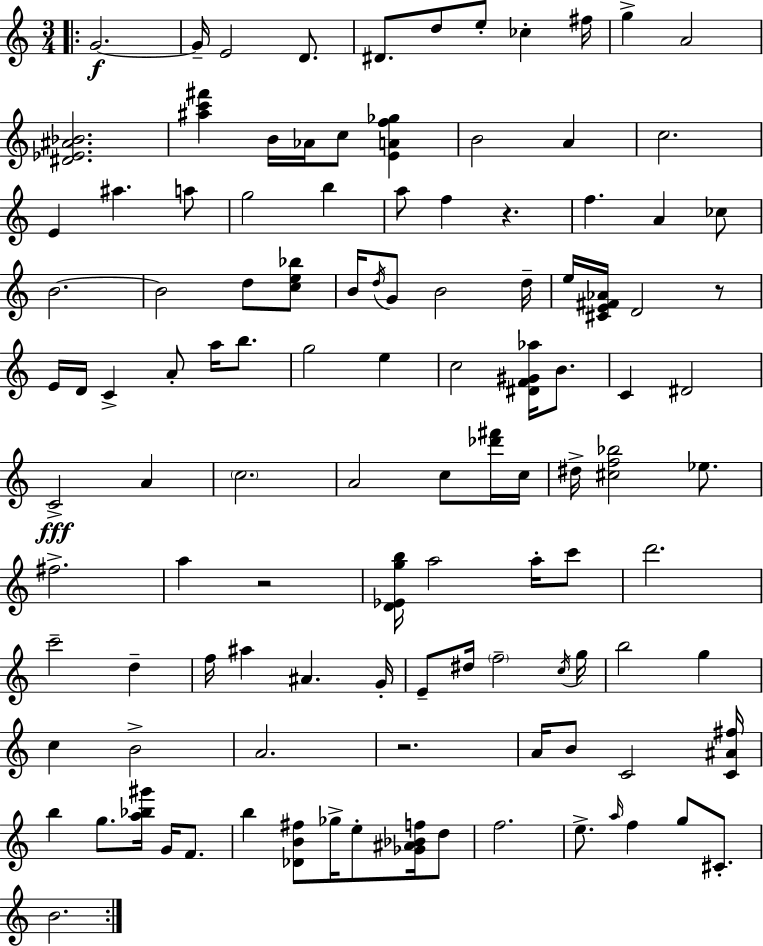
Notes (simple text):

G4/h. G4/s E4/h D4/e. D#4/e. D5/e E5/e Cb5/q F#5/s G5/q A4/h [D#4,Eb4,A#4,Bb4]/h. [A#5,C6,F#6]/q B4/s Ab4/s C5/e [E4,A4,F5,Gb5]/q B4/h A4/q C5/h. E4/q A#5/q. A5/e G5/h B5/q A5/e F5/q R/q. F5/q. A4/q Cb5/e B4/h. B4/h D5/e [C5,E5,Bb5]/e B4/s {D5/s} G4/e B4/h D5/s E5/s [C#4,E4,F#4,Ab4]/s D4/h R/e E4/s D4/s C4/q A4/e A5/s B5/e. G5/h E5/q C5/h [D#4,F4,G#4,Ab5]/s B4/e. C4/q D#4/h C4/h A4/q C5/h. A4/h C5/e [Db6,F#6]/s C5/s D#5/s [C#5,F5,Bb5]/h Eb5/e. F#5/h. A5/q R/h [D4,Eb4,G5,B5]/s A5/h A5/s C6/e D6/h. C6/h D5/q F5/s A#5/q A#4/q. G4/s E4/e D#5/s F5/h {C5/s} G5/s B5/h G5/q C5/q B4/h A4/h. R/h. A4/s B4/e C4/h [C4,A#4,F#5]/s B5/q G5/e. [A5,Bb5,G#6]/s G4/s F4/e. B5/q [Db4,B4,F#5]/e Gb5/s E5/e [Gb4,A#4,Bb4,F5]/s D5/e F5/h. E5/e. {A5/s} F5/q G5/e C#4/e. B4/h.